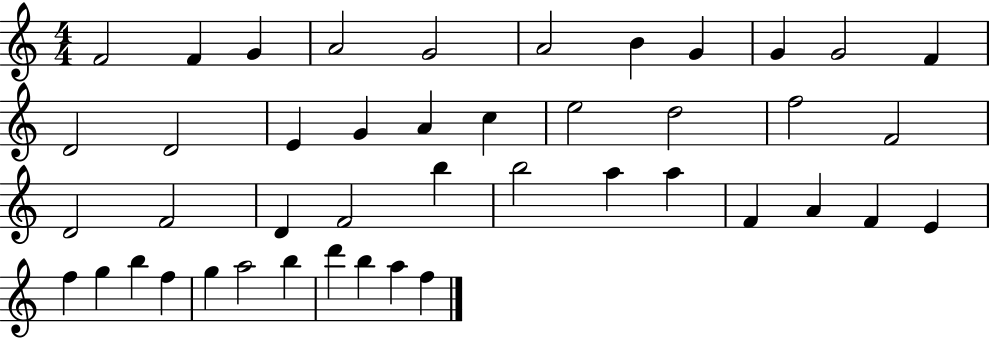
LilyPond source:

{
  \clef treble
  \numericTimeSignature
  \time 4/4
  \key c \major
  f'2 f'4 g'4 | a'2 g'2 | a'2 b'4 g'4 | g'4 g'2 f'4 | \break d'2 d'2 | e'4 g'4 a'4 c''4 | e''2 d''2 | f''2 f'2 | \break d'2 f'2 | d'4 f'2 b''4 | b''2 a''4 a''4 | f'4 a'4 f'4 e'4 | \break f''4 g''4 b''4 f''4 | g''4 a''2 b''4 | d'''4 b''4 a''4 f''4 | \bar "|."
}